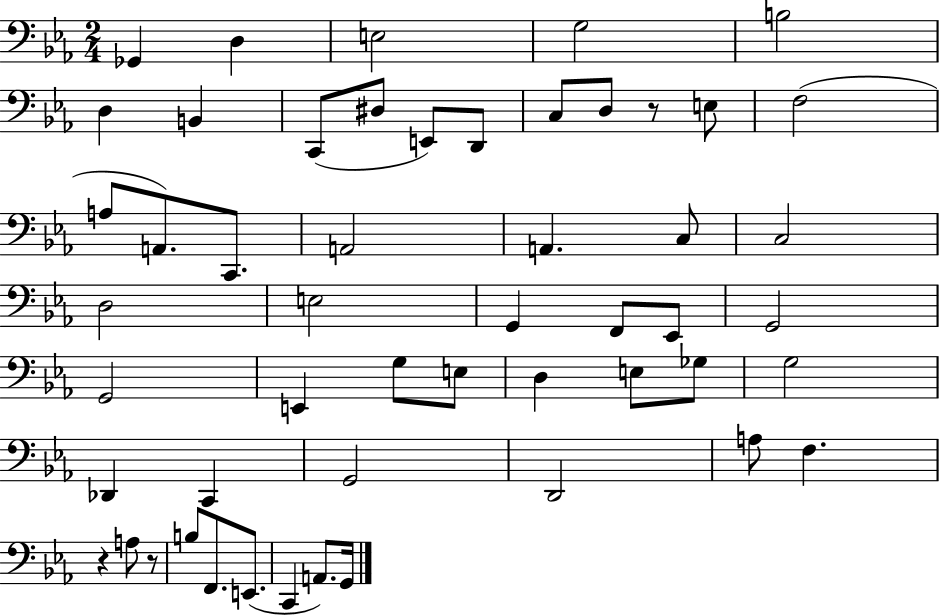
{
  \clef bass
  \numericTimeSignature
  \time 2/4
  \key ees \major
  ges,4 d4 | e2 | g2 | b2 | \break d4 b,4 | c,8( dis8 e,8) d,8 | c8 d8 r8 e8 | f2( | \break a8 a,8.) c,8. | a,2 | a,4. c8 | c2 | \break d2 | e2 | g,4 f,8 ees,8 | g,2 | \break g,2 | e,4 g8 e8 | d4 e8 ges8 | g2 | \break des,4 c,4 | g,2 | d,2 | a8 f4. | \break r4 a8 r8 | b8 f,8. e,8.( | c,4 a,8.) g,16 | \bar "|."
}